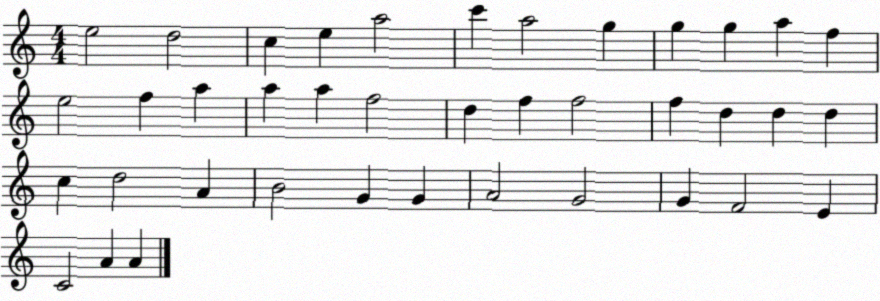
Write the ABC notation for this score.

X:1
T:
M:4/4
L:1/8
K:C
e4 d4 | c2 e2 a4 | c'2 a4 g2 | g2 g2 a2 f2 |
e4 f2 a2 | a2 a2 f4 | d2 f2 f4 | f2 d2 d2 d2 |
c2 d4 A2 | B4 G2 G2 | A4 G4 | G2 F4 E2 |
C4 A2 A2 |]